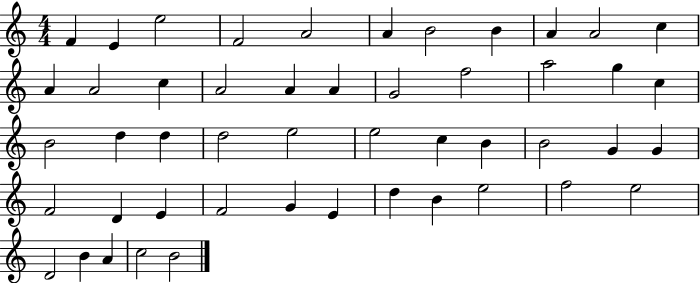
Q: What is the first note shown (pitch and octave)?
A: F4